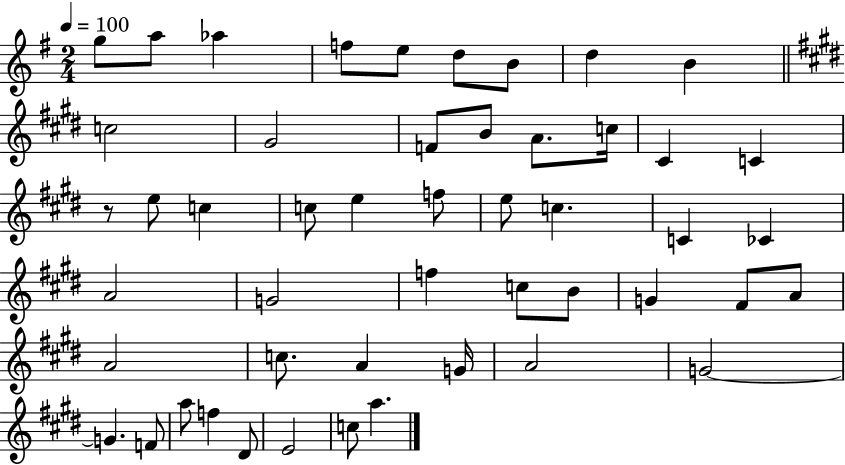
{
  \clef treble
  \numericTimeSignature
  \time 2/4
  \key g \major
  \tempo 4 = 100
  g''8 a''8 aes''4 | f''8 e''8 d''8 b'8 | d''4 b'4 | \bar "||" \break \key e \major c''2 | gis'2 | f'8 b'8 a'8. c''16 | cis'4 c'4 | \break r8 e''8 c''4 | c''8 e''4 f''8 | e''8 c''4. | c'4 ces'4 | \break a'2 | g'2 | f''4 c''8 b'8 | g'4 fis'8 a'8 | \break a'2 | c''8. a'4 g'16 | a'2 | g'2~ | \break g'4. f'8 | a''8 f''4 dis'8 | e'2 | c''8 a''4. | \break \bar "|."
}